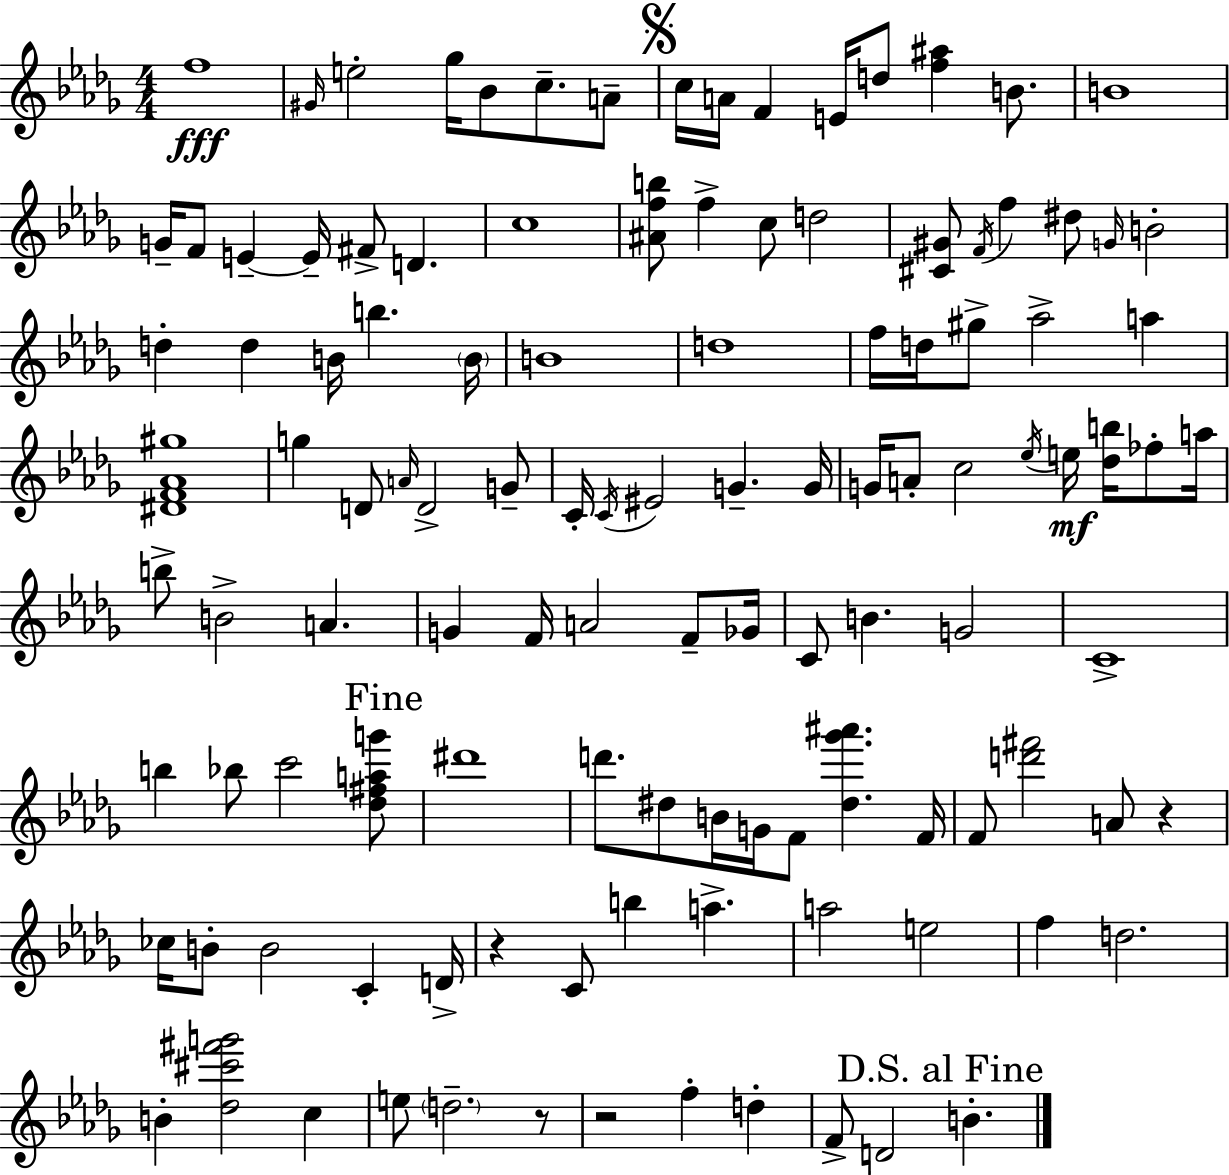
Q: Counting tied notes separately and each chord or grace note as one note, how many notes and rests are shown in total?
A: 116